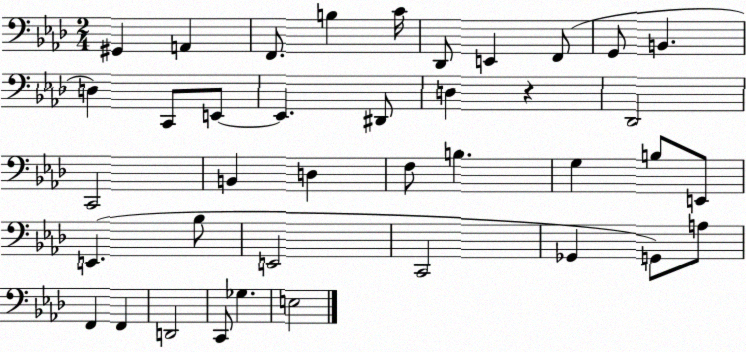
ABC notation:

X:1
T:
M:2/4
L:1/8
K:Ab clef=bass
^G,,2 =A,,2 | F,,3/2 =B,2 C/2 | D,, =E,,2 (F,, | G,, =B,,3 |
=D,2) C,, =E,,- | =E,,3 ^D,, | =D,2 z2 | D,,4 |
C,,4 | =B,,2 =D,2 | F, =B,3 | G,2 =B, =E,, |
(=E,,3 B, | =E,,4 | C,,4 | _G,,2 =G,,) =A, |
F,,2 F,,2 | =D,,4 | C,, _G,3 | =E,4 |]